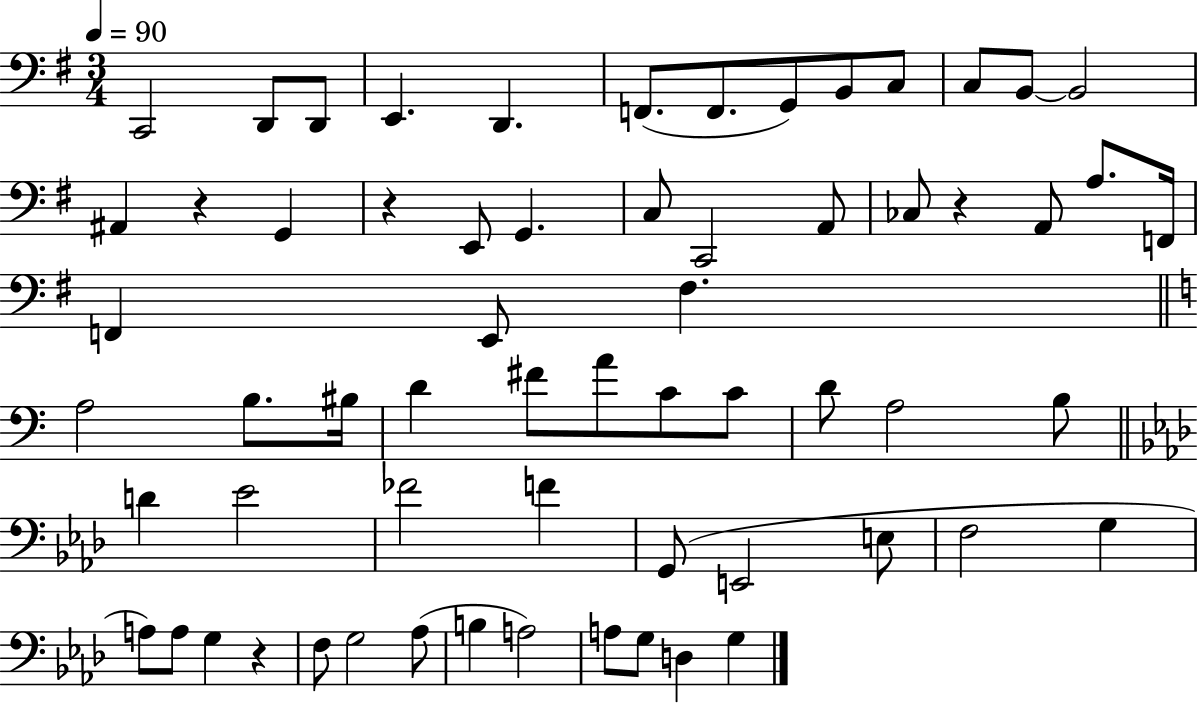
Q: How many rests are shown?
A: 4